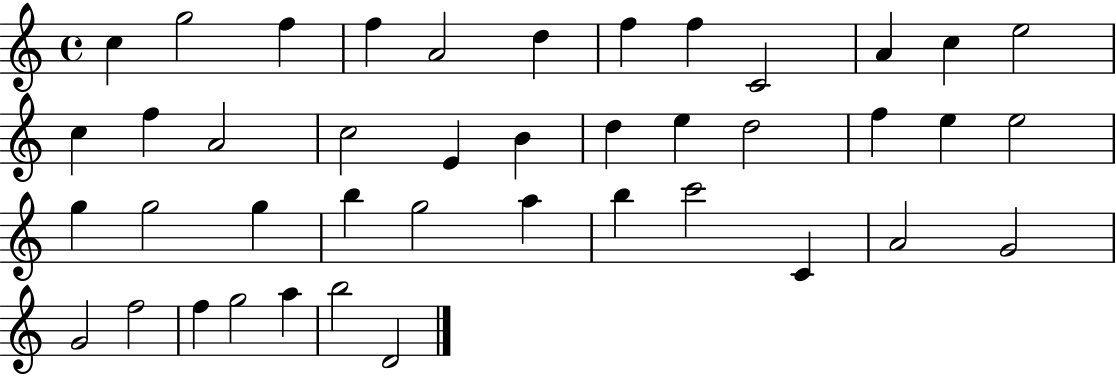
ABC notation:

X:1
T:
M:C
L:1/8
K:C
c2 g4 f2 | f2 A4 d2 | f2 f2 C4 | A2 c2 e4 |
c2 f2 A4 | c4 E2 B2 | d2 e2 d4 | f2 e2 e4 |
g2 g4 g2 | b2 g4 a2 | b2 c'4 C2 | A4 G4 |
G4 f4 | f2 g4 a2 | b4 D4 |]